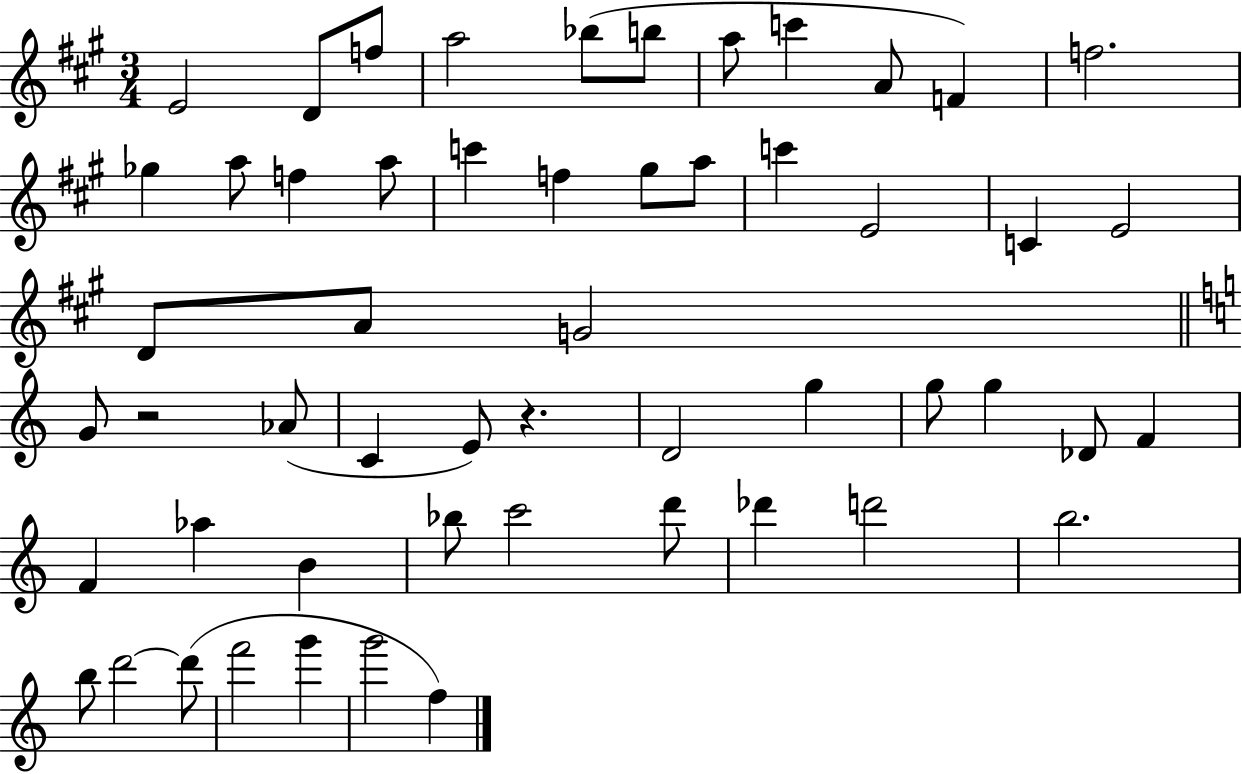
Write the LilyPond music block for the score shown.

{
  \clef treble
  \numericTimeSignature
  \time 3/4
  \key a \major
  e'2 d'8 f''8 | a''2 bes''8( b''8 | a''8 c'''4 a'8 f'4) | f''2. | \break ges''4 a''8 f''4 a''8 | c'''4 f''4 gis''8 a''8 | c'''4 e'2 | c'4 e'2 | \break d'8 a'8 g'2 | \bar "||" \break \key c \major g'8 r2 aes'8( | c'4 e'8) r4. | d'2 g''4 | g''8 g''4 des'8 f'4 | \break f'4 aes''4 b'4 | bes''8 c'''2 d'''8 | des'''4 d'''2 | b''2. | \break b''8 d'''2~ d'''8( | f'''2 g'''4 | g'''2 f''4) | \bar "|."
}